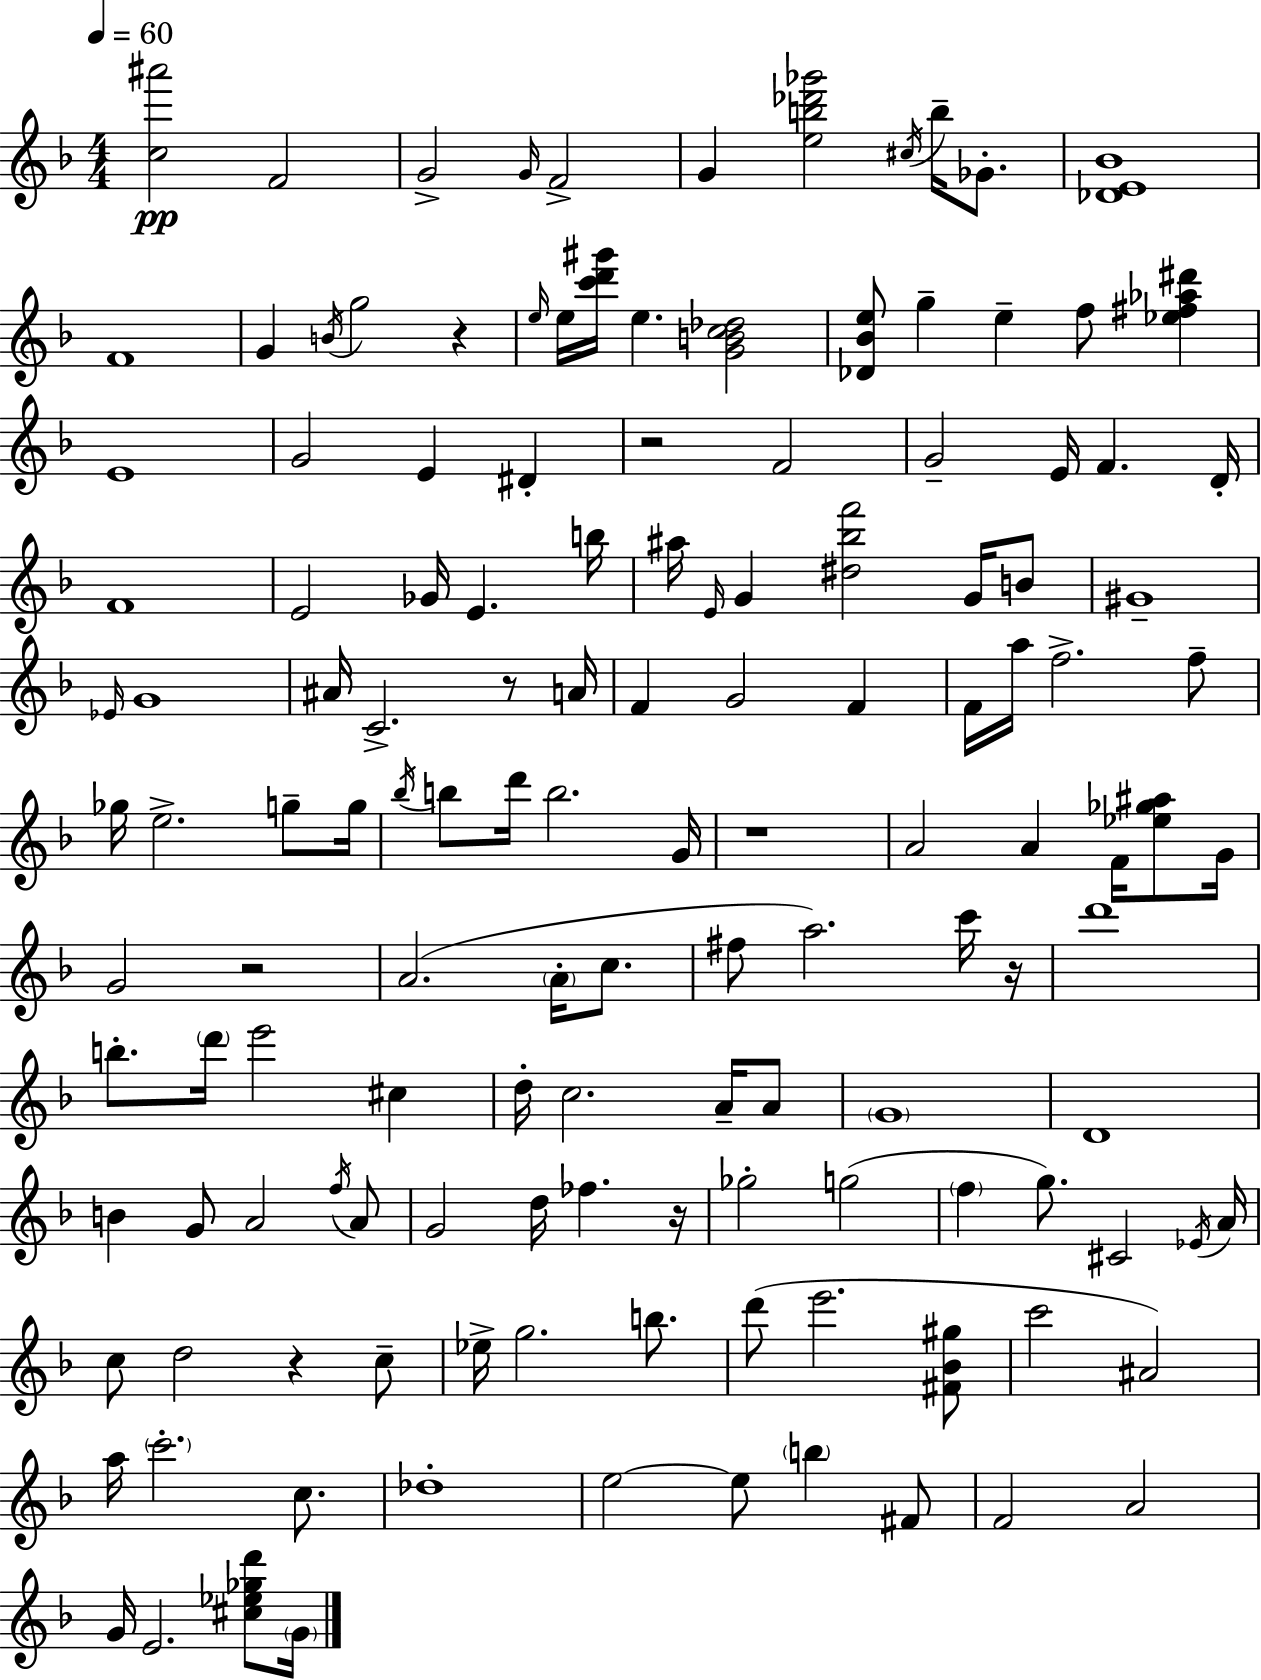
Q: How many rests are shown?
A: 8